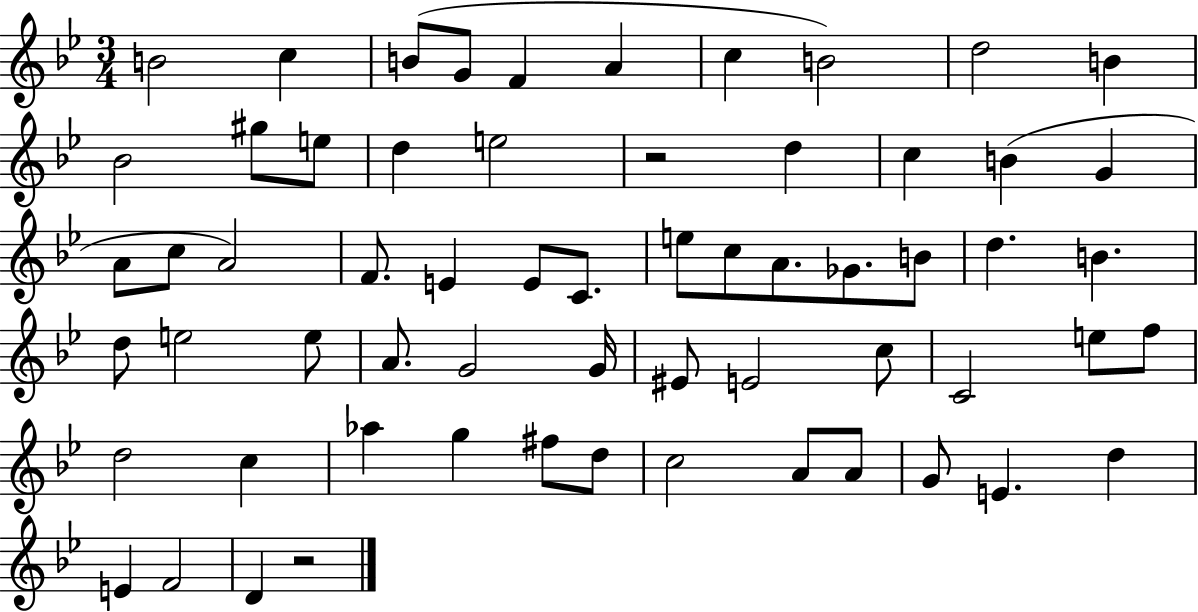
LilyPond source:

{
  \clef treble
  \numericTimeSignature
  \time 3/4
  \key bes \major
  b'2 c''4 | b'8( g'8 f'4 a'4 | c''4 b'2) | d''2 b'4 | \break bes'2 gis''8 e''8 | d''4 e''2 | r2 d''4 | c''4 b'4( g'4 | \break a'8 c''8 a'2) | f'8. e'4 e'8 c'8. | e''8 c''8 a'8. ges'8. b'8 | d''4. b'4. | \break d''8 e''2 e''8 | a'8. g'2 g'16 | eis'8 e'2 c''8 | c'2 e''8 f''8 | \break d''2 c''4 | aes''4 g''4 fis''8 d''8 | c''2 a'8 a'8 | g'8 e'4. d''4 | \break e'4 f'2 | d'4 r2 | \bar "|."
}